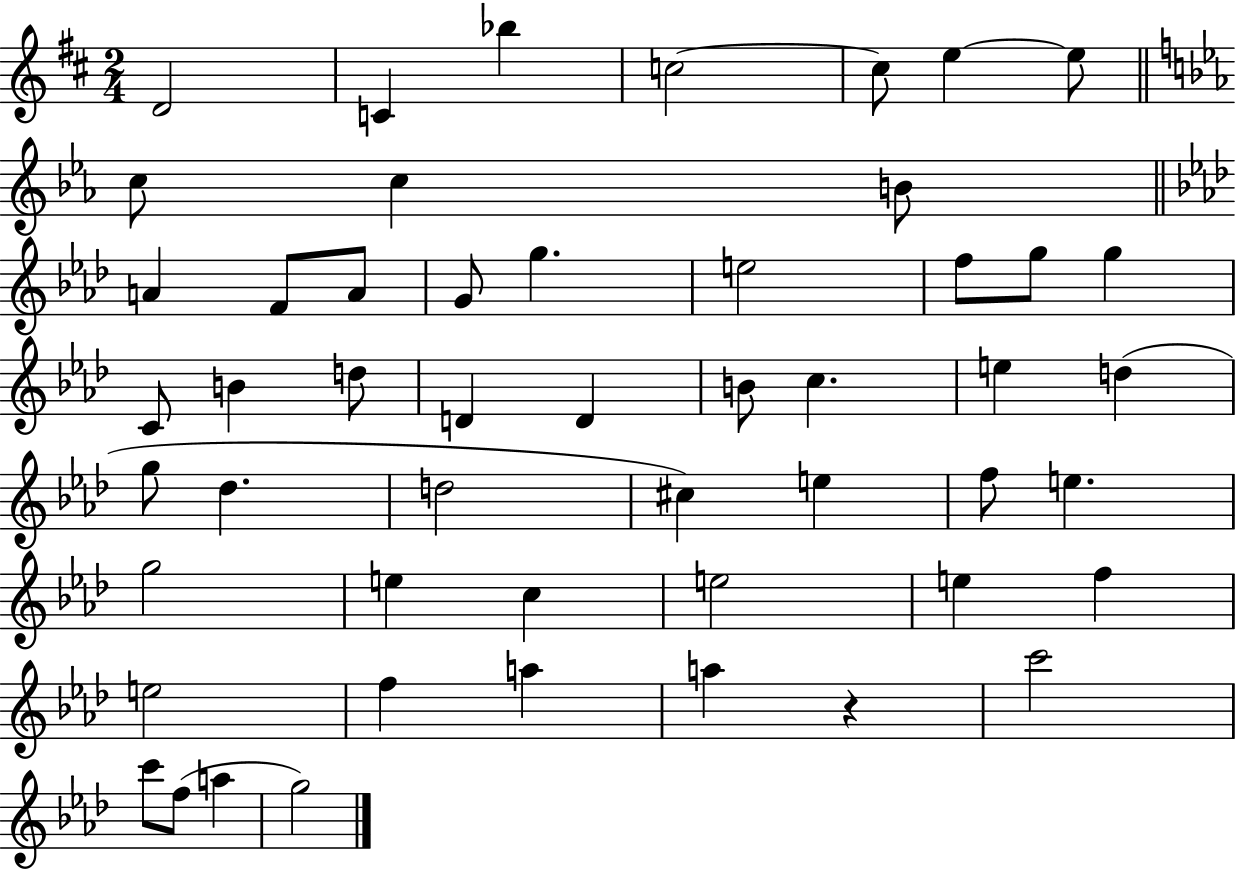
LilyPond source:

{
  \clef treble
  \numericTimeSignature
  \time 2/4
  \key d \major
  d'2 | c'4 bes''4 | c''2~ | c''8 e''4~ e''8 | \break \bar "||" \break \key ees \major c''8 c''4 b'8 | \bar "||" \break \key f \minor a'4 f'8 a'8 | g'8 g''4. | e''2 | f''8 g''8 g''4 | \break c'8 b'4 d''8 | d'4 d'4 | b'8 c''4. | e''4 d''4( | \break g''8 des''4. | d''2 | cis''4) e''4 | f''8 e''4. | \break g''2 | e''4 c''4 | e''2 | e''4 f''4 | \break e''2 | f''4 a''4 | a''4 r4 | c'''2 | \break c'''8 f''8( a''4 | g''2) | \bar "|."
}